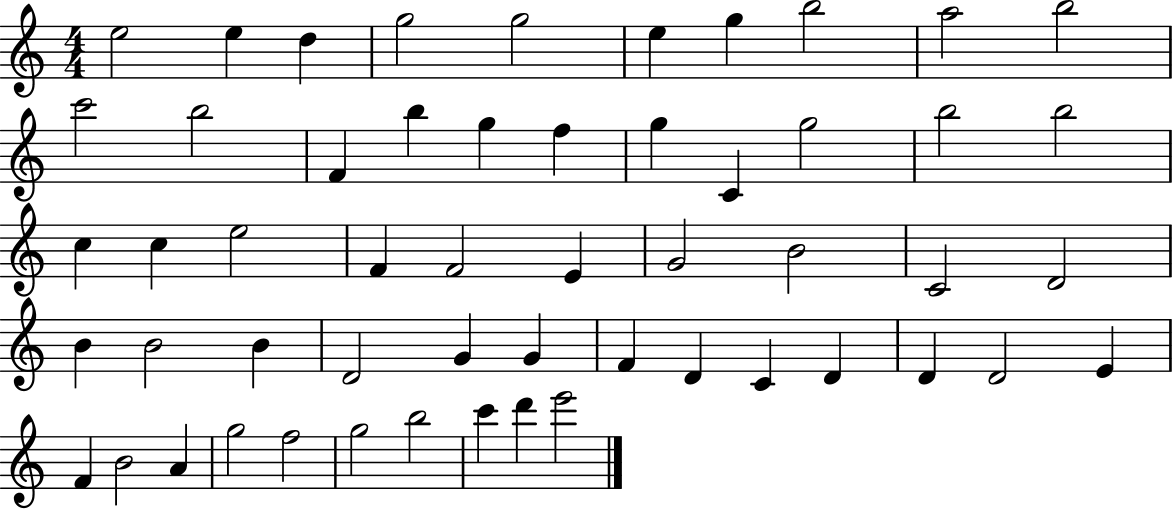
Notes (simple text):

E5/h E5/q D5/q G5/h G5/h E5/q G5/q B5/h A5/h B5/h C6/h B5/h F4/q B5/q G5/q F5/q G5/q C4/q G5/h B5/h B5/h C5/q C5/q E5/h F4/q F4/h E4/q G4/h B4/h C4/h D4/h B4/q B4/h B4/q D4/h G4/q G4/q F4/q D4/q C4/q D4/q D4/q D4/h E4/q F4/q B4/h A4/q G5/h F5/h G5/h B5/h C6/q D6/q E6/h